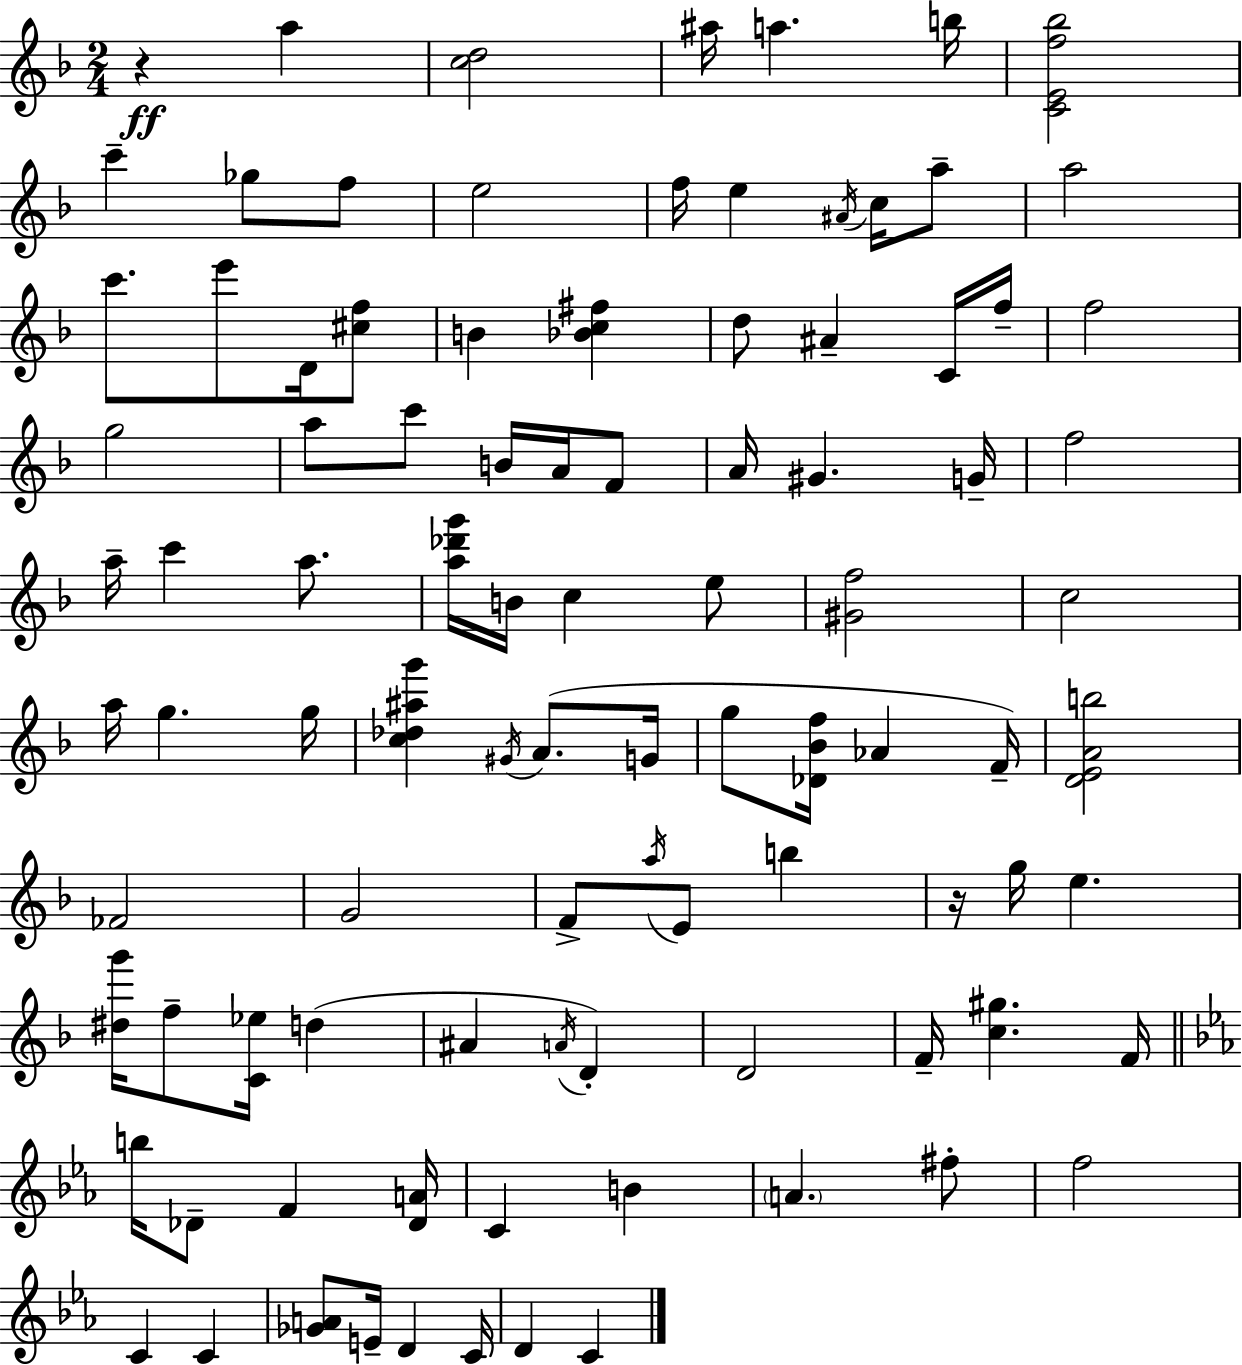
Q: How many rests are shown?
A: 2